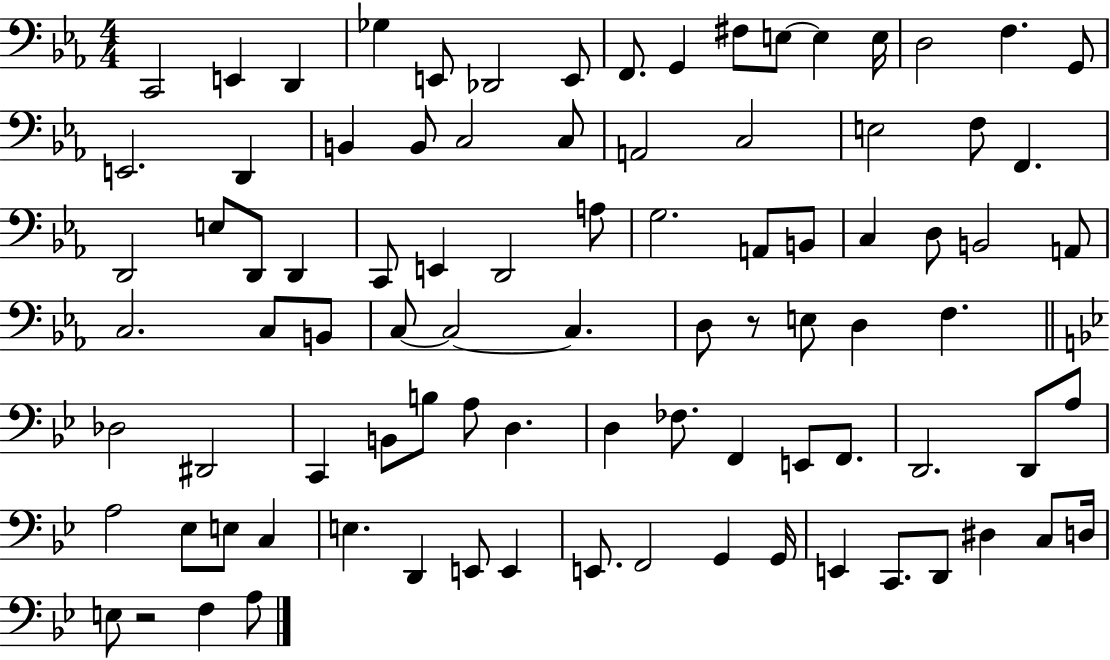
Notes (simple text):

C2/h E2/q D2/q Gb3/q E2/e Db2/h E2/e F2/e. G2/q F#3/e E3/e E3/q E3/s D3/h F3/q. G2/e E2/h. D2/q B2/q B2/e C3/h C3/e A2/h C3/h E3/h F3/e F2/q. D2/h E3/e D2/e D2/q C2/e E2/q D2/h A3/e G3/h. A2/e B2/e C3/q D3/e B2/h A2/e C3/h. C3/e B2/e C3/e C3/h C3/q. D3/e R/e E3/e D3/q F3/q. Db3/h D#2/h C2/q B2/e B3/e A3/e D3/q. D3/q Fb3/e. F2/q E2/e F2/e. D2/h. D2/e A3/e A3/h Eb3/e E3/e C3/q E3/q. D2/q E2/e E2/q E2/e. F2/h G2/q G2/s E2/q C2/e. D2/e D#3/q C3/e D3/s E3/e R/h F3/q A3/e